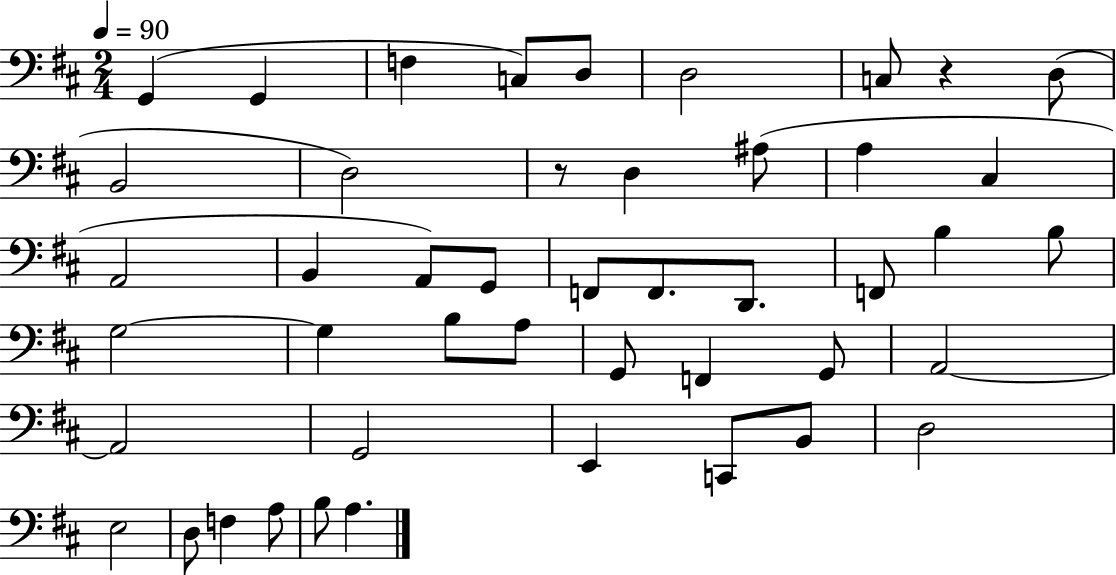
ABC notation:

X:1
T:
M:2/4
L:1/8
Q:1/4=90
K:D clef=bass
(G,,2 G,,2 | =F,2 =C,) D, | D,4 | =C, z2 (D, |
B,,4 | D,4) | z D,2 (^A, | A,2 C,2 |
A,,4 | B,,2 A,,) G,, | =F,, =F,,3/2 D,,3/2 | =F,, B,2 B, |
G,4- | G,2 B, A, | G,, =F,,2 G,, | A,,4- |
A,,4 | G,,4 | E,,2 =C,, B,, | D,4 |
E,4 | D, =F,2 A, | B, A,3 |]